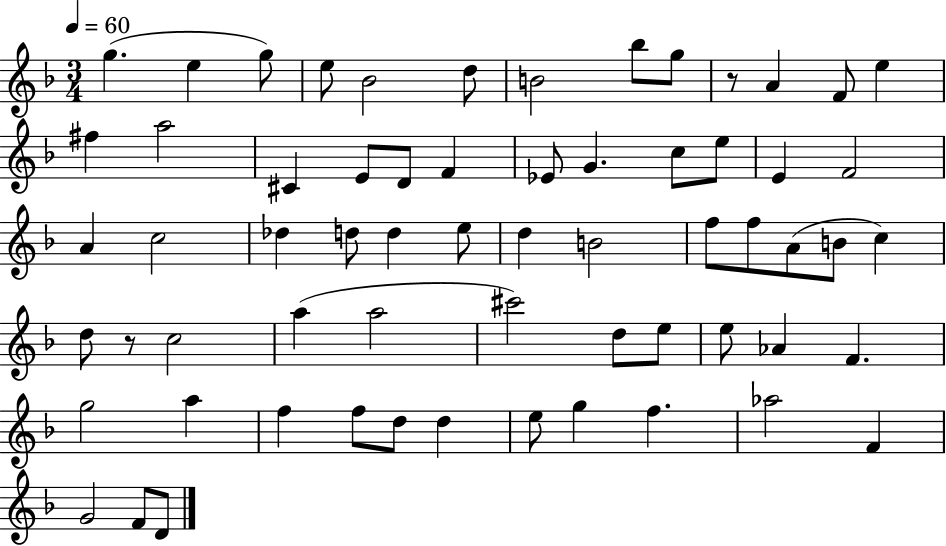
{
  \clef treble
  \numericTimeSignature
  \time 3/4
  \key f \major
  \tempo 4 = 60
  g''4.( e''4 g''8) | e''8 bes'2 d''8 | b'2 bes''8 g''8 | r8 a'4 f'8 e''4 | \break fis''4 a''2 | cis'4 e'8 d'8 f'4 | ees'8 g'4. c''8 e''8 | e'4 f'2 | \break a'4 c''2 | des''4 d''8 d''4 e''8 | d''4 b'2 | f''8 f''8 a'8( b'8 c''4) | \break d''8 r8 c''2 | a''4( a''2 | cis'''2) d''8 e''8 | e''8 aes'4 f'4. | \break g''2 a''4 | f''4 f''8 d''8 d''4 | e''8 g''4 f''4. | aes''2 f'4 | \break g'2 f'8 d'8 | \bar "|."
}